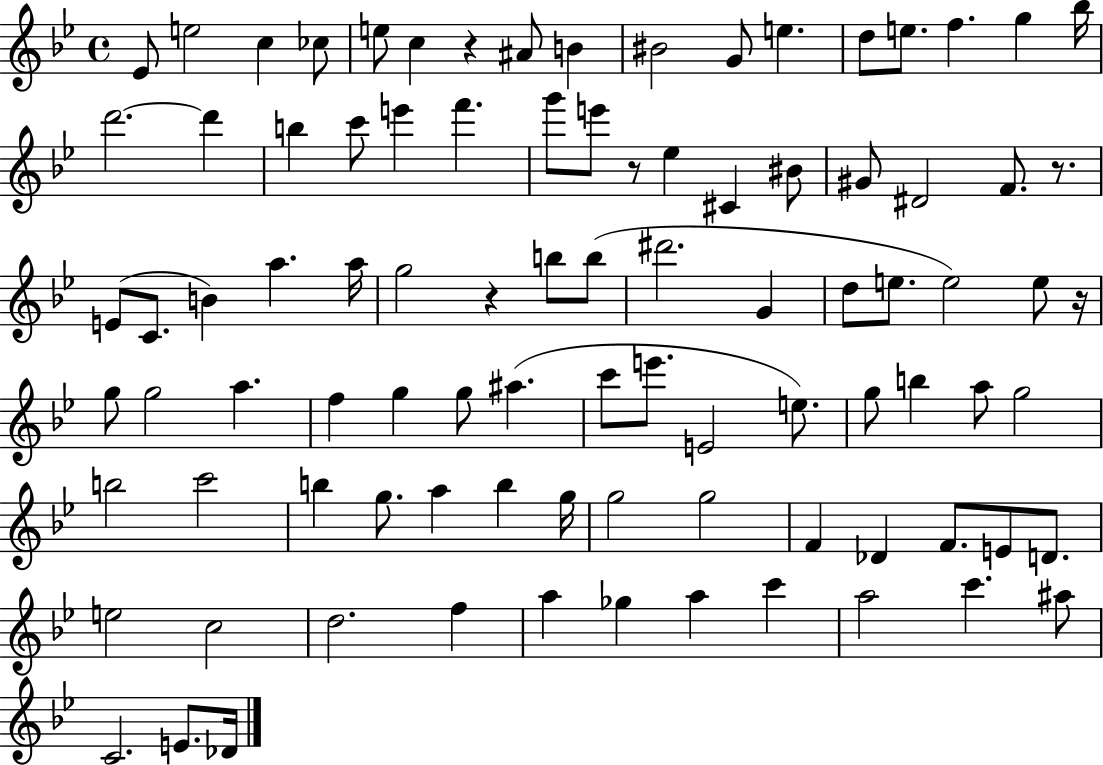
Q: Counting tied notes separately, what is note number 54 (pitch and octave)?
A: E4